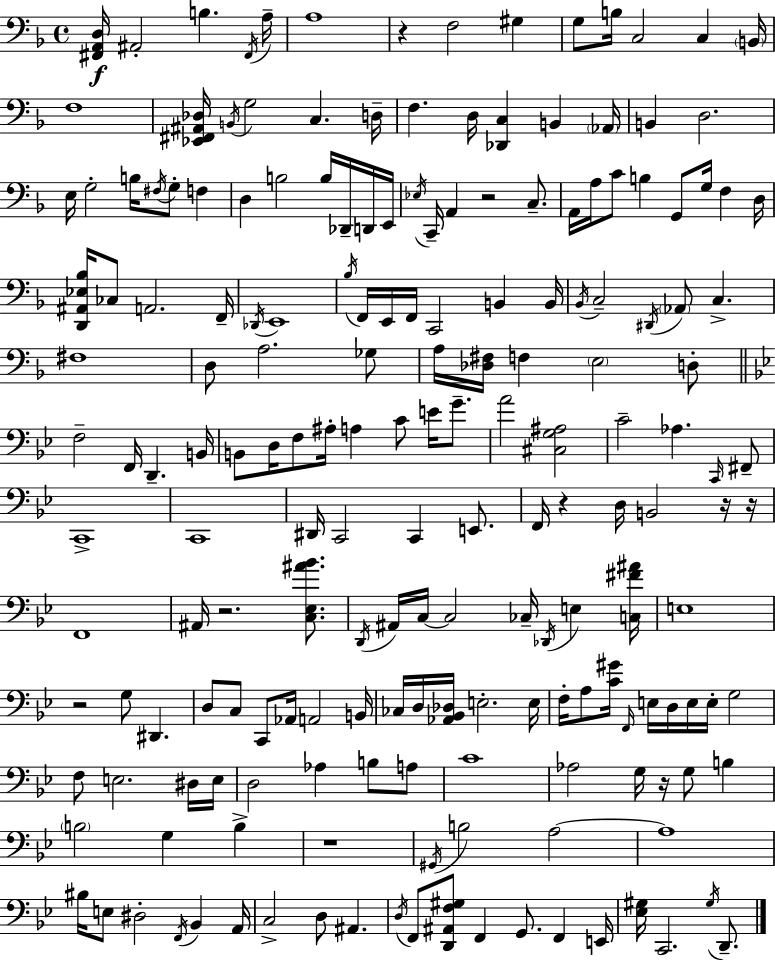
{
  \clef bass
  \time 4/4
  \defaultTimeSignature
  \key f \major
  <fis, a, d>16\f ais,2-. b4. \acciaccatura { fis,16 } a16-- | a1 | r4 f2 gis4 | g8 b16 c2 c4 \parenthesize b,16 | \break f1 | <ees, fis, ais, des>16 \acciaccatura { b,16 } g2 c4. d16-- | f4. d16 <des, c>4 b,4 \parenthesize aes,16 | b,4 d2. | \break e16 g2-. b16 \acciaccatura { fis16 } g8-. f4 | d4 b2 b16 des,16-- d,16 e,16 | \acciaccatura { ees16 } c,16-- a,4 r2 c8.-- | a,16 a16 c'8 b4 g,8 g16 f4 d16 | \break <d, ais, ees bes>16 ces8 a,2. f,16-- | \acciaccatura { des,16 } e,1 | \acciaccatura { bes16 } f,16 e,16 f,16 c,2 b,4 b,16 | \acciaccatura { bes,16 } c2-- \acciaccatura { dis,16 } \parenthesize aes,8 c4.-> | \break fis1 | d8 a2. ges8 | a16 <des fis>16 f4 \parenthesize e2 d8-. | \bar "||" \break \key bes \major f2-- f,16 d,4.-- b,16 | b,8 d16 f8 ais16-. a4 c'8 e'16 g'8.-- | a'2 <cis g ais>2 | c'2-- aes4. \grace { c,16 } fis,8-- | \break c,1-> | c,1 | dis,16 c,2 c,4 e,8. | f,16 r4 d16 b,2 r16 r16 | \break f,1 | ais,16 r2. <c ees ais' bes'>8. | \acciaccatura { d,16 } ais,16 c16~ c2 ces16-- \acciaccatura { des,16 } e4 <c fis' ais'>16 | e1 | \break r2 g8 dis,4. | d8 c8 c,8 aes,16 a,2 b,16 | ces16 d16 <aes, bes, des>16 e2.-. e16 | f16-. a8 <c' gis'>16 \grace { f,16 } e16 d16 e16 e16-. g2 | \break f8 e2. dis16 e16 | d2 aes4 b8 a8 | c'1 | aes2 g16 r16 g8 b4 | \break \parenthesize b2 g4 b4-> | r1 | \acciaccatura { gis,16 } b2 a2~ | a1 | \break bis16 e8 dis2-. \acciaccatura { f,16 } bes,4 a,16 | c2-> d8 ais,4. | \acciaccatura { d16 } f,8 <d, ais, f gis>8 f,4 g,8. f,4 e,16 | <ees gis>16 c,2. \acciaccatura { gis16 } d,8.-- | \break \bar "|."
}